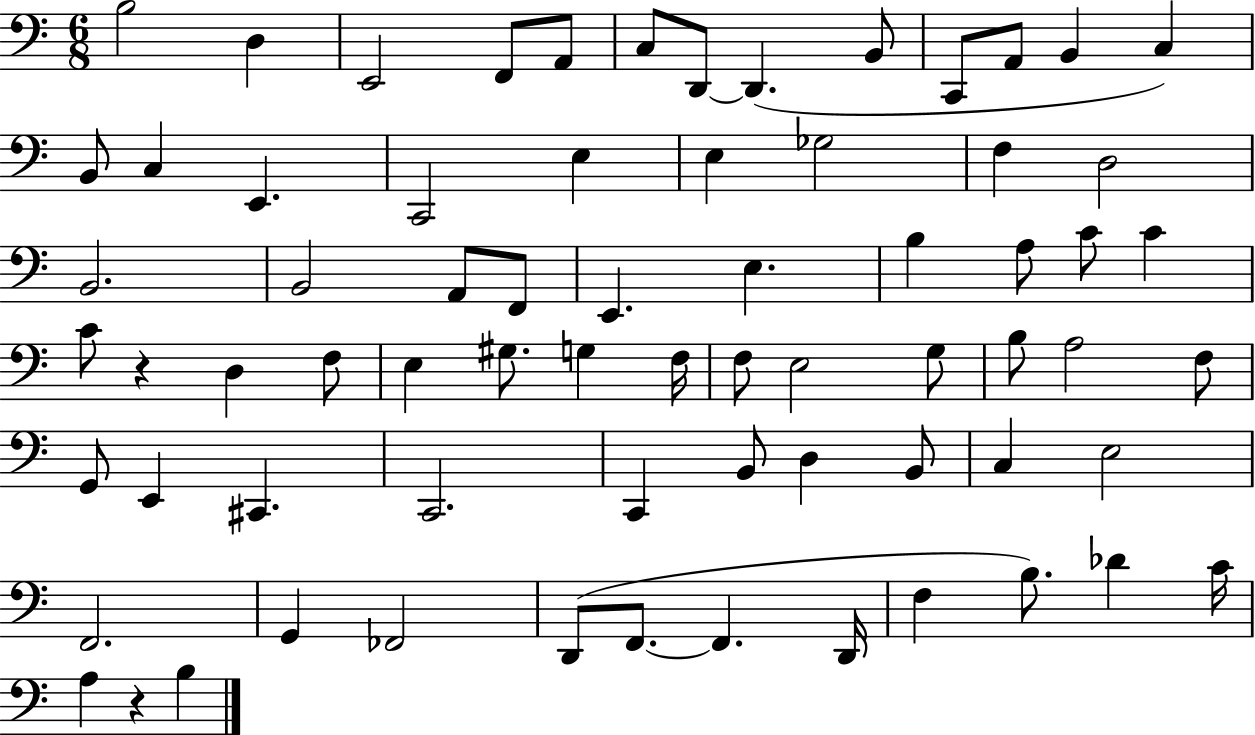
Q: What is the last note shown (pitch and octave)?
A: B3